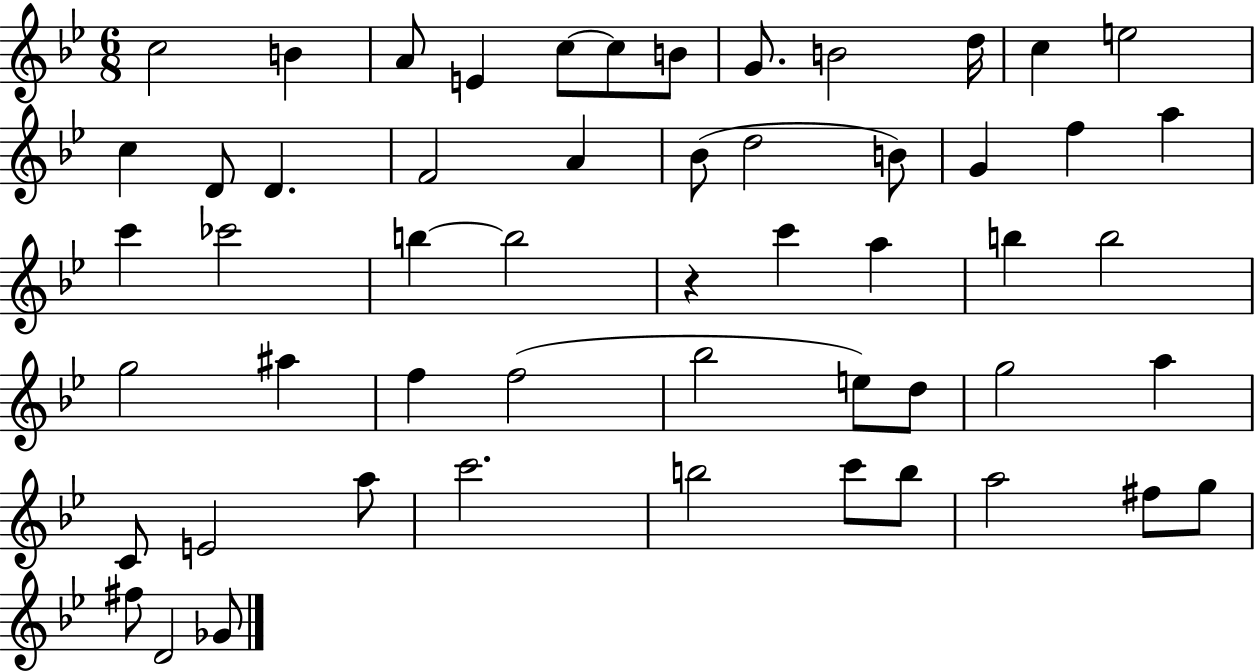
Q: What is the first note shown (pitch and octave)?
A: C5